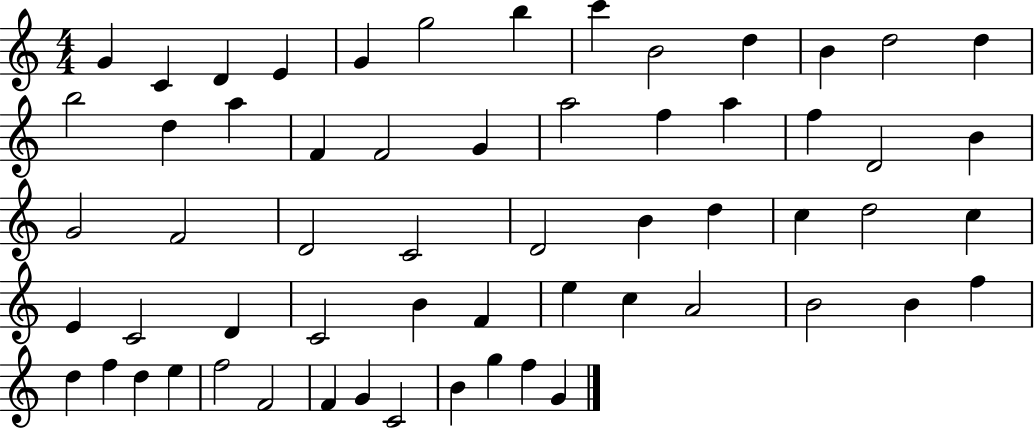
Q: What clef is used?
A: treble